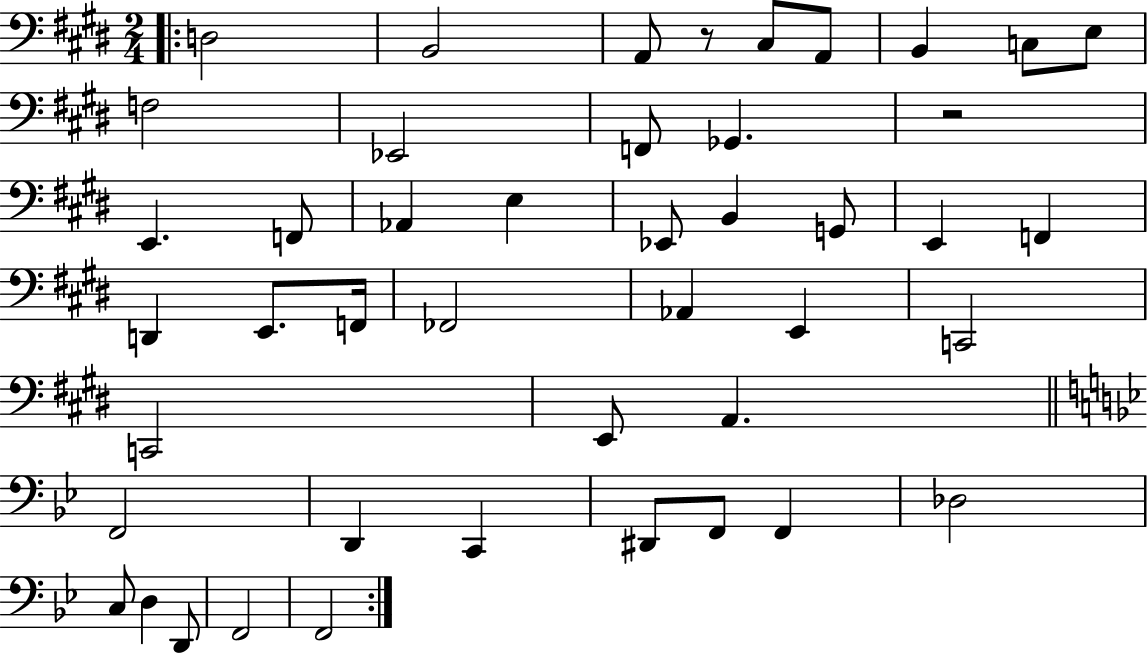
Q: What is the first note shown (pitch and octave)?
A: D3